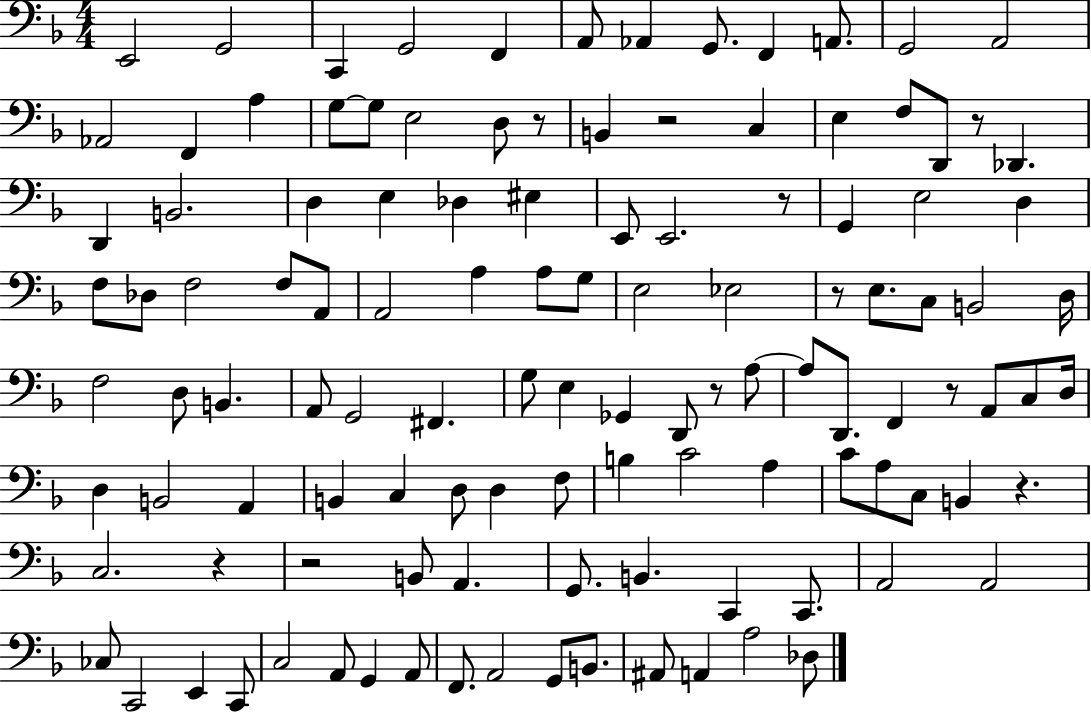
E2/h G2/h C2/q G2/h F2/q A2/e Ab2/q G2/e. F2/q A2/e. G2/h A2/h Ab2/h F2/q A3/q G3/e G3/e E3/h D3/e R/e B2/q R/h C3/q E3/q F3/e D2/e R/e Db2/q. D2/q B2/h. D3/q E3/q Db3/q E#3/q E2/e E2/h. R/e G2/q E3/h D3/q F3/e Db3/e F3/h F3/e A2/e A2/h A3/q A3/e G3/e E3/h Eb3/h R/e E3/e. C3/e B2/h D3/s F3/h D3/e B2/q. A2/e G2/h F#2/q. G3/e E3/q Gb2/q D2/e R/e A3/e A3/e D2/e. F2/q R/e A2/e C3/e D3/s D3/q B2/h A2/q B2/q C3/q D3/e D3/q F3/e B3/q C4/h A3/q C4/e A3/e C3/e B2/q R/q. C3/h. R/q R/h B2/e A2/q. G2/e. B2/q. C2/q C2/e. A2/h A2/h Cb3/e C2/h E2/q C2/e C3/h A2/e G2/q A2/e F2/e. A2/h G2/e B2/e. A#2/e A2/q A3/h Db3/e